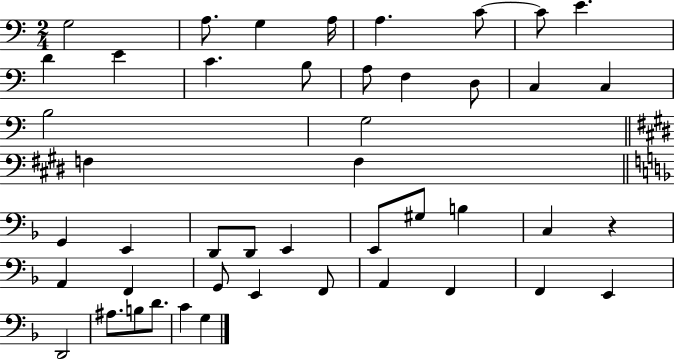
G3/h A3/e. G3/q A3/s A3/q. C4/e C4/e E4/q. D4/q E4/q C4/q. B3/e A3/e F3/q D3/e C3/q C3/q B3/h G3/h F3/q F3/q G2/q E2/q D2/e D2/e E2/q E2/e G#3/e B3/q C3/q R/q A2/q F2/q G2/e E2/q F2/e A2/q F2/q F2/q E2/q D2/h A#3/e. B3/e D4/e. C4/q G3/q